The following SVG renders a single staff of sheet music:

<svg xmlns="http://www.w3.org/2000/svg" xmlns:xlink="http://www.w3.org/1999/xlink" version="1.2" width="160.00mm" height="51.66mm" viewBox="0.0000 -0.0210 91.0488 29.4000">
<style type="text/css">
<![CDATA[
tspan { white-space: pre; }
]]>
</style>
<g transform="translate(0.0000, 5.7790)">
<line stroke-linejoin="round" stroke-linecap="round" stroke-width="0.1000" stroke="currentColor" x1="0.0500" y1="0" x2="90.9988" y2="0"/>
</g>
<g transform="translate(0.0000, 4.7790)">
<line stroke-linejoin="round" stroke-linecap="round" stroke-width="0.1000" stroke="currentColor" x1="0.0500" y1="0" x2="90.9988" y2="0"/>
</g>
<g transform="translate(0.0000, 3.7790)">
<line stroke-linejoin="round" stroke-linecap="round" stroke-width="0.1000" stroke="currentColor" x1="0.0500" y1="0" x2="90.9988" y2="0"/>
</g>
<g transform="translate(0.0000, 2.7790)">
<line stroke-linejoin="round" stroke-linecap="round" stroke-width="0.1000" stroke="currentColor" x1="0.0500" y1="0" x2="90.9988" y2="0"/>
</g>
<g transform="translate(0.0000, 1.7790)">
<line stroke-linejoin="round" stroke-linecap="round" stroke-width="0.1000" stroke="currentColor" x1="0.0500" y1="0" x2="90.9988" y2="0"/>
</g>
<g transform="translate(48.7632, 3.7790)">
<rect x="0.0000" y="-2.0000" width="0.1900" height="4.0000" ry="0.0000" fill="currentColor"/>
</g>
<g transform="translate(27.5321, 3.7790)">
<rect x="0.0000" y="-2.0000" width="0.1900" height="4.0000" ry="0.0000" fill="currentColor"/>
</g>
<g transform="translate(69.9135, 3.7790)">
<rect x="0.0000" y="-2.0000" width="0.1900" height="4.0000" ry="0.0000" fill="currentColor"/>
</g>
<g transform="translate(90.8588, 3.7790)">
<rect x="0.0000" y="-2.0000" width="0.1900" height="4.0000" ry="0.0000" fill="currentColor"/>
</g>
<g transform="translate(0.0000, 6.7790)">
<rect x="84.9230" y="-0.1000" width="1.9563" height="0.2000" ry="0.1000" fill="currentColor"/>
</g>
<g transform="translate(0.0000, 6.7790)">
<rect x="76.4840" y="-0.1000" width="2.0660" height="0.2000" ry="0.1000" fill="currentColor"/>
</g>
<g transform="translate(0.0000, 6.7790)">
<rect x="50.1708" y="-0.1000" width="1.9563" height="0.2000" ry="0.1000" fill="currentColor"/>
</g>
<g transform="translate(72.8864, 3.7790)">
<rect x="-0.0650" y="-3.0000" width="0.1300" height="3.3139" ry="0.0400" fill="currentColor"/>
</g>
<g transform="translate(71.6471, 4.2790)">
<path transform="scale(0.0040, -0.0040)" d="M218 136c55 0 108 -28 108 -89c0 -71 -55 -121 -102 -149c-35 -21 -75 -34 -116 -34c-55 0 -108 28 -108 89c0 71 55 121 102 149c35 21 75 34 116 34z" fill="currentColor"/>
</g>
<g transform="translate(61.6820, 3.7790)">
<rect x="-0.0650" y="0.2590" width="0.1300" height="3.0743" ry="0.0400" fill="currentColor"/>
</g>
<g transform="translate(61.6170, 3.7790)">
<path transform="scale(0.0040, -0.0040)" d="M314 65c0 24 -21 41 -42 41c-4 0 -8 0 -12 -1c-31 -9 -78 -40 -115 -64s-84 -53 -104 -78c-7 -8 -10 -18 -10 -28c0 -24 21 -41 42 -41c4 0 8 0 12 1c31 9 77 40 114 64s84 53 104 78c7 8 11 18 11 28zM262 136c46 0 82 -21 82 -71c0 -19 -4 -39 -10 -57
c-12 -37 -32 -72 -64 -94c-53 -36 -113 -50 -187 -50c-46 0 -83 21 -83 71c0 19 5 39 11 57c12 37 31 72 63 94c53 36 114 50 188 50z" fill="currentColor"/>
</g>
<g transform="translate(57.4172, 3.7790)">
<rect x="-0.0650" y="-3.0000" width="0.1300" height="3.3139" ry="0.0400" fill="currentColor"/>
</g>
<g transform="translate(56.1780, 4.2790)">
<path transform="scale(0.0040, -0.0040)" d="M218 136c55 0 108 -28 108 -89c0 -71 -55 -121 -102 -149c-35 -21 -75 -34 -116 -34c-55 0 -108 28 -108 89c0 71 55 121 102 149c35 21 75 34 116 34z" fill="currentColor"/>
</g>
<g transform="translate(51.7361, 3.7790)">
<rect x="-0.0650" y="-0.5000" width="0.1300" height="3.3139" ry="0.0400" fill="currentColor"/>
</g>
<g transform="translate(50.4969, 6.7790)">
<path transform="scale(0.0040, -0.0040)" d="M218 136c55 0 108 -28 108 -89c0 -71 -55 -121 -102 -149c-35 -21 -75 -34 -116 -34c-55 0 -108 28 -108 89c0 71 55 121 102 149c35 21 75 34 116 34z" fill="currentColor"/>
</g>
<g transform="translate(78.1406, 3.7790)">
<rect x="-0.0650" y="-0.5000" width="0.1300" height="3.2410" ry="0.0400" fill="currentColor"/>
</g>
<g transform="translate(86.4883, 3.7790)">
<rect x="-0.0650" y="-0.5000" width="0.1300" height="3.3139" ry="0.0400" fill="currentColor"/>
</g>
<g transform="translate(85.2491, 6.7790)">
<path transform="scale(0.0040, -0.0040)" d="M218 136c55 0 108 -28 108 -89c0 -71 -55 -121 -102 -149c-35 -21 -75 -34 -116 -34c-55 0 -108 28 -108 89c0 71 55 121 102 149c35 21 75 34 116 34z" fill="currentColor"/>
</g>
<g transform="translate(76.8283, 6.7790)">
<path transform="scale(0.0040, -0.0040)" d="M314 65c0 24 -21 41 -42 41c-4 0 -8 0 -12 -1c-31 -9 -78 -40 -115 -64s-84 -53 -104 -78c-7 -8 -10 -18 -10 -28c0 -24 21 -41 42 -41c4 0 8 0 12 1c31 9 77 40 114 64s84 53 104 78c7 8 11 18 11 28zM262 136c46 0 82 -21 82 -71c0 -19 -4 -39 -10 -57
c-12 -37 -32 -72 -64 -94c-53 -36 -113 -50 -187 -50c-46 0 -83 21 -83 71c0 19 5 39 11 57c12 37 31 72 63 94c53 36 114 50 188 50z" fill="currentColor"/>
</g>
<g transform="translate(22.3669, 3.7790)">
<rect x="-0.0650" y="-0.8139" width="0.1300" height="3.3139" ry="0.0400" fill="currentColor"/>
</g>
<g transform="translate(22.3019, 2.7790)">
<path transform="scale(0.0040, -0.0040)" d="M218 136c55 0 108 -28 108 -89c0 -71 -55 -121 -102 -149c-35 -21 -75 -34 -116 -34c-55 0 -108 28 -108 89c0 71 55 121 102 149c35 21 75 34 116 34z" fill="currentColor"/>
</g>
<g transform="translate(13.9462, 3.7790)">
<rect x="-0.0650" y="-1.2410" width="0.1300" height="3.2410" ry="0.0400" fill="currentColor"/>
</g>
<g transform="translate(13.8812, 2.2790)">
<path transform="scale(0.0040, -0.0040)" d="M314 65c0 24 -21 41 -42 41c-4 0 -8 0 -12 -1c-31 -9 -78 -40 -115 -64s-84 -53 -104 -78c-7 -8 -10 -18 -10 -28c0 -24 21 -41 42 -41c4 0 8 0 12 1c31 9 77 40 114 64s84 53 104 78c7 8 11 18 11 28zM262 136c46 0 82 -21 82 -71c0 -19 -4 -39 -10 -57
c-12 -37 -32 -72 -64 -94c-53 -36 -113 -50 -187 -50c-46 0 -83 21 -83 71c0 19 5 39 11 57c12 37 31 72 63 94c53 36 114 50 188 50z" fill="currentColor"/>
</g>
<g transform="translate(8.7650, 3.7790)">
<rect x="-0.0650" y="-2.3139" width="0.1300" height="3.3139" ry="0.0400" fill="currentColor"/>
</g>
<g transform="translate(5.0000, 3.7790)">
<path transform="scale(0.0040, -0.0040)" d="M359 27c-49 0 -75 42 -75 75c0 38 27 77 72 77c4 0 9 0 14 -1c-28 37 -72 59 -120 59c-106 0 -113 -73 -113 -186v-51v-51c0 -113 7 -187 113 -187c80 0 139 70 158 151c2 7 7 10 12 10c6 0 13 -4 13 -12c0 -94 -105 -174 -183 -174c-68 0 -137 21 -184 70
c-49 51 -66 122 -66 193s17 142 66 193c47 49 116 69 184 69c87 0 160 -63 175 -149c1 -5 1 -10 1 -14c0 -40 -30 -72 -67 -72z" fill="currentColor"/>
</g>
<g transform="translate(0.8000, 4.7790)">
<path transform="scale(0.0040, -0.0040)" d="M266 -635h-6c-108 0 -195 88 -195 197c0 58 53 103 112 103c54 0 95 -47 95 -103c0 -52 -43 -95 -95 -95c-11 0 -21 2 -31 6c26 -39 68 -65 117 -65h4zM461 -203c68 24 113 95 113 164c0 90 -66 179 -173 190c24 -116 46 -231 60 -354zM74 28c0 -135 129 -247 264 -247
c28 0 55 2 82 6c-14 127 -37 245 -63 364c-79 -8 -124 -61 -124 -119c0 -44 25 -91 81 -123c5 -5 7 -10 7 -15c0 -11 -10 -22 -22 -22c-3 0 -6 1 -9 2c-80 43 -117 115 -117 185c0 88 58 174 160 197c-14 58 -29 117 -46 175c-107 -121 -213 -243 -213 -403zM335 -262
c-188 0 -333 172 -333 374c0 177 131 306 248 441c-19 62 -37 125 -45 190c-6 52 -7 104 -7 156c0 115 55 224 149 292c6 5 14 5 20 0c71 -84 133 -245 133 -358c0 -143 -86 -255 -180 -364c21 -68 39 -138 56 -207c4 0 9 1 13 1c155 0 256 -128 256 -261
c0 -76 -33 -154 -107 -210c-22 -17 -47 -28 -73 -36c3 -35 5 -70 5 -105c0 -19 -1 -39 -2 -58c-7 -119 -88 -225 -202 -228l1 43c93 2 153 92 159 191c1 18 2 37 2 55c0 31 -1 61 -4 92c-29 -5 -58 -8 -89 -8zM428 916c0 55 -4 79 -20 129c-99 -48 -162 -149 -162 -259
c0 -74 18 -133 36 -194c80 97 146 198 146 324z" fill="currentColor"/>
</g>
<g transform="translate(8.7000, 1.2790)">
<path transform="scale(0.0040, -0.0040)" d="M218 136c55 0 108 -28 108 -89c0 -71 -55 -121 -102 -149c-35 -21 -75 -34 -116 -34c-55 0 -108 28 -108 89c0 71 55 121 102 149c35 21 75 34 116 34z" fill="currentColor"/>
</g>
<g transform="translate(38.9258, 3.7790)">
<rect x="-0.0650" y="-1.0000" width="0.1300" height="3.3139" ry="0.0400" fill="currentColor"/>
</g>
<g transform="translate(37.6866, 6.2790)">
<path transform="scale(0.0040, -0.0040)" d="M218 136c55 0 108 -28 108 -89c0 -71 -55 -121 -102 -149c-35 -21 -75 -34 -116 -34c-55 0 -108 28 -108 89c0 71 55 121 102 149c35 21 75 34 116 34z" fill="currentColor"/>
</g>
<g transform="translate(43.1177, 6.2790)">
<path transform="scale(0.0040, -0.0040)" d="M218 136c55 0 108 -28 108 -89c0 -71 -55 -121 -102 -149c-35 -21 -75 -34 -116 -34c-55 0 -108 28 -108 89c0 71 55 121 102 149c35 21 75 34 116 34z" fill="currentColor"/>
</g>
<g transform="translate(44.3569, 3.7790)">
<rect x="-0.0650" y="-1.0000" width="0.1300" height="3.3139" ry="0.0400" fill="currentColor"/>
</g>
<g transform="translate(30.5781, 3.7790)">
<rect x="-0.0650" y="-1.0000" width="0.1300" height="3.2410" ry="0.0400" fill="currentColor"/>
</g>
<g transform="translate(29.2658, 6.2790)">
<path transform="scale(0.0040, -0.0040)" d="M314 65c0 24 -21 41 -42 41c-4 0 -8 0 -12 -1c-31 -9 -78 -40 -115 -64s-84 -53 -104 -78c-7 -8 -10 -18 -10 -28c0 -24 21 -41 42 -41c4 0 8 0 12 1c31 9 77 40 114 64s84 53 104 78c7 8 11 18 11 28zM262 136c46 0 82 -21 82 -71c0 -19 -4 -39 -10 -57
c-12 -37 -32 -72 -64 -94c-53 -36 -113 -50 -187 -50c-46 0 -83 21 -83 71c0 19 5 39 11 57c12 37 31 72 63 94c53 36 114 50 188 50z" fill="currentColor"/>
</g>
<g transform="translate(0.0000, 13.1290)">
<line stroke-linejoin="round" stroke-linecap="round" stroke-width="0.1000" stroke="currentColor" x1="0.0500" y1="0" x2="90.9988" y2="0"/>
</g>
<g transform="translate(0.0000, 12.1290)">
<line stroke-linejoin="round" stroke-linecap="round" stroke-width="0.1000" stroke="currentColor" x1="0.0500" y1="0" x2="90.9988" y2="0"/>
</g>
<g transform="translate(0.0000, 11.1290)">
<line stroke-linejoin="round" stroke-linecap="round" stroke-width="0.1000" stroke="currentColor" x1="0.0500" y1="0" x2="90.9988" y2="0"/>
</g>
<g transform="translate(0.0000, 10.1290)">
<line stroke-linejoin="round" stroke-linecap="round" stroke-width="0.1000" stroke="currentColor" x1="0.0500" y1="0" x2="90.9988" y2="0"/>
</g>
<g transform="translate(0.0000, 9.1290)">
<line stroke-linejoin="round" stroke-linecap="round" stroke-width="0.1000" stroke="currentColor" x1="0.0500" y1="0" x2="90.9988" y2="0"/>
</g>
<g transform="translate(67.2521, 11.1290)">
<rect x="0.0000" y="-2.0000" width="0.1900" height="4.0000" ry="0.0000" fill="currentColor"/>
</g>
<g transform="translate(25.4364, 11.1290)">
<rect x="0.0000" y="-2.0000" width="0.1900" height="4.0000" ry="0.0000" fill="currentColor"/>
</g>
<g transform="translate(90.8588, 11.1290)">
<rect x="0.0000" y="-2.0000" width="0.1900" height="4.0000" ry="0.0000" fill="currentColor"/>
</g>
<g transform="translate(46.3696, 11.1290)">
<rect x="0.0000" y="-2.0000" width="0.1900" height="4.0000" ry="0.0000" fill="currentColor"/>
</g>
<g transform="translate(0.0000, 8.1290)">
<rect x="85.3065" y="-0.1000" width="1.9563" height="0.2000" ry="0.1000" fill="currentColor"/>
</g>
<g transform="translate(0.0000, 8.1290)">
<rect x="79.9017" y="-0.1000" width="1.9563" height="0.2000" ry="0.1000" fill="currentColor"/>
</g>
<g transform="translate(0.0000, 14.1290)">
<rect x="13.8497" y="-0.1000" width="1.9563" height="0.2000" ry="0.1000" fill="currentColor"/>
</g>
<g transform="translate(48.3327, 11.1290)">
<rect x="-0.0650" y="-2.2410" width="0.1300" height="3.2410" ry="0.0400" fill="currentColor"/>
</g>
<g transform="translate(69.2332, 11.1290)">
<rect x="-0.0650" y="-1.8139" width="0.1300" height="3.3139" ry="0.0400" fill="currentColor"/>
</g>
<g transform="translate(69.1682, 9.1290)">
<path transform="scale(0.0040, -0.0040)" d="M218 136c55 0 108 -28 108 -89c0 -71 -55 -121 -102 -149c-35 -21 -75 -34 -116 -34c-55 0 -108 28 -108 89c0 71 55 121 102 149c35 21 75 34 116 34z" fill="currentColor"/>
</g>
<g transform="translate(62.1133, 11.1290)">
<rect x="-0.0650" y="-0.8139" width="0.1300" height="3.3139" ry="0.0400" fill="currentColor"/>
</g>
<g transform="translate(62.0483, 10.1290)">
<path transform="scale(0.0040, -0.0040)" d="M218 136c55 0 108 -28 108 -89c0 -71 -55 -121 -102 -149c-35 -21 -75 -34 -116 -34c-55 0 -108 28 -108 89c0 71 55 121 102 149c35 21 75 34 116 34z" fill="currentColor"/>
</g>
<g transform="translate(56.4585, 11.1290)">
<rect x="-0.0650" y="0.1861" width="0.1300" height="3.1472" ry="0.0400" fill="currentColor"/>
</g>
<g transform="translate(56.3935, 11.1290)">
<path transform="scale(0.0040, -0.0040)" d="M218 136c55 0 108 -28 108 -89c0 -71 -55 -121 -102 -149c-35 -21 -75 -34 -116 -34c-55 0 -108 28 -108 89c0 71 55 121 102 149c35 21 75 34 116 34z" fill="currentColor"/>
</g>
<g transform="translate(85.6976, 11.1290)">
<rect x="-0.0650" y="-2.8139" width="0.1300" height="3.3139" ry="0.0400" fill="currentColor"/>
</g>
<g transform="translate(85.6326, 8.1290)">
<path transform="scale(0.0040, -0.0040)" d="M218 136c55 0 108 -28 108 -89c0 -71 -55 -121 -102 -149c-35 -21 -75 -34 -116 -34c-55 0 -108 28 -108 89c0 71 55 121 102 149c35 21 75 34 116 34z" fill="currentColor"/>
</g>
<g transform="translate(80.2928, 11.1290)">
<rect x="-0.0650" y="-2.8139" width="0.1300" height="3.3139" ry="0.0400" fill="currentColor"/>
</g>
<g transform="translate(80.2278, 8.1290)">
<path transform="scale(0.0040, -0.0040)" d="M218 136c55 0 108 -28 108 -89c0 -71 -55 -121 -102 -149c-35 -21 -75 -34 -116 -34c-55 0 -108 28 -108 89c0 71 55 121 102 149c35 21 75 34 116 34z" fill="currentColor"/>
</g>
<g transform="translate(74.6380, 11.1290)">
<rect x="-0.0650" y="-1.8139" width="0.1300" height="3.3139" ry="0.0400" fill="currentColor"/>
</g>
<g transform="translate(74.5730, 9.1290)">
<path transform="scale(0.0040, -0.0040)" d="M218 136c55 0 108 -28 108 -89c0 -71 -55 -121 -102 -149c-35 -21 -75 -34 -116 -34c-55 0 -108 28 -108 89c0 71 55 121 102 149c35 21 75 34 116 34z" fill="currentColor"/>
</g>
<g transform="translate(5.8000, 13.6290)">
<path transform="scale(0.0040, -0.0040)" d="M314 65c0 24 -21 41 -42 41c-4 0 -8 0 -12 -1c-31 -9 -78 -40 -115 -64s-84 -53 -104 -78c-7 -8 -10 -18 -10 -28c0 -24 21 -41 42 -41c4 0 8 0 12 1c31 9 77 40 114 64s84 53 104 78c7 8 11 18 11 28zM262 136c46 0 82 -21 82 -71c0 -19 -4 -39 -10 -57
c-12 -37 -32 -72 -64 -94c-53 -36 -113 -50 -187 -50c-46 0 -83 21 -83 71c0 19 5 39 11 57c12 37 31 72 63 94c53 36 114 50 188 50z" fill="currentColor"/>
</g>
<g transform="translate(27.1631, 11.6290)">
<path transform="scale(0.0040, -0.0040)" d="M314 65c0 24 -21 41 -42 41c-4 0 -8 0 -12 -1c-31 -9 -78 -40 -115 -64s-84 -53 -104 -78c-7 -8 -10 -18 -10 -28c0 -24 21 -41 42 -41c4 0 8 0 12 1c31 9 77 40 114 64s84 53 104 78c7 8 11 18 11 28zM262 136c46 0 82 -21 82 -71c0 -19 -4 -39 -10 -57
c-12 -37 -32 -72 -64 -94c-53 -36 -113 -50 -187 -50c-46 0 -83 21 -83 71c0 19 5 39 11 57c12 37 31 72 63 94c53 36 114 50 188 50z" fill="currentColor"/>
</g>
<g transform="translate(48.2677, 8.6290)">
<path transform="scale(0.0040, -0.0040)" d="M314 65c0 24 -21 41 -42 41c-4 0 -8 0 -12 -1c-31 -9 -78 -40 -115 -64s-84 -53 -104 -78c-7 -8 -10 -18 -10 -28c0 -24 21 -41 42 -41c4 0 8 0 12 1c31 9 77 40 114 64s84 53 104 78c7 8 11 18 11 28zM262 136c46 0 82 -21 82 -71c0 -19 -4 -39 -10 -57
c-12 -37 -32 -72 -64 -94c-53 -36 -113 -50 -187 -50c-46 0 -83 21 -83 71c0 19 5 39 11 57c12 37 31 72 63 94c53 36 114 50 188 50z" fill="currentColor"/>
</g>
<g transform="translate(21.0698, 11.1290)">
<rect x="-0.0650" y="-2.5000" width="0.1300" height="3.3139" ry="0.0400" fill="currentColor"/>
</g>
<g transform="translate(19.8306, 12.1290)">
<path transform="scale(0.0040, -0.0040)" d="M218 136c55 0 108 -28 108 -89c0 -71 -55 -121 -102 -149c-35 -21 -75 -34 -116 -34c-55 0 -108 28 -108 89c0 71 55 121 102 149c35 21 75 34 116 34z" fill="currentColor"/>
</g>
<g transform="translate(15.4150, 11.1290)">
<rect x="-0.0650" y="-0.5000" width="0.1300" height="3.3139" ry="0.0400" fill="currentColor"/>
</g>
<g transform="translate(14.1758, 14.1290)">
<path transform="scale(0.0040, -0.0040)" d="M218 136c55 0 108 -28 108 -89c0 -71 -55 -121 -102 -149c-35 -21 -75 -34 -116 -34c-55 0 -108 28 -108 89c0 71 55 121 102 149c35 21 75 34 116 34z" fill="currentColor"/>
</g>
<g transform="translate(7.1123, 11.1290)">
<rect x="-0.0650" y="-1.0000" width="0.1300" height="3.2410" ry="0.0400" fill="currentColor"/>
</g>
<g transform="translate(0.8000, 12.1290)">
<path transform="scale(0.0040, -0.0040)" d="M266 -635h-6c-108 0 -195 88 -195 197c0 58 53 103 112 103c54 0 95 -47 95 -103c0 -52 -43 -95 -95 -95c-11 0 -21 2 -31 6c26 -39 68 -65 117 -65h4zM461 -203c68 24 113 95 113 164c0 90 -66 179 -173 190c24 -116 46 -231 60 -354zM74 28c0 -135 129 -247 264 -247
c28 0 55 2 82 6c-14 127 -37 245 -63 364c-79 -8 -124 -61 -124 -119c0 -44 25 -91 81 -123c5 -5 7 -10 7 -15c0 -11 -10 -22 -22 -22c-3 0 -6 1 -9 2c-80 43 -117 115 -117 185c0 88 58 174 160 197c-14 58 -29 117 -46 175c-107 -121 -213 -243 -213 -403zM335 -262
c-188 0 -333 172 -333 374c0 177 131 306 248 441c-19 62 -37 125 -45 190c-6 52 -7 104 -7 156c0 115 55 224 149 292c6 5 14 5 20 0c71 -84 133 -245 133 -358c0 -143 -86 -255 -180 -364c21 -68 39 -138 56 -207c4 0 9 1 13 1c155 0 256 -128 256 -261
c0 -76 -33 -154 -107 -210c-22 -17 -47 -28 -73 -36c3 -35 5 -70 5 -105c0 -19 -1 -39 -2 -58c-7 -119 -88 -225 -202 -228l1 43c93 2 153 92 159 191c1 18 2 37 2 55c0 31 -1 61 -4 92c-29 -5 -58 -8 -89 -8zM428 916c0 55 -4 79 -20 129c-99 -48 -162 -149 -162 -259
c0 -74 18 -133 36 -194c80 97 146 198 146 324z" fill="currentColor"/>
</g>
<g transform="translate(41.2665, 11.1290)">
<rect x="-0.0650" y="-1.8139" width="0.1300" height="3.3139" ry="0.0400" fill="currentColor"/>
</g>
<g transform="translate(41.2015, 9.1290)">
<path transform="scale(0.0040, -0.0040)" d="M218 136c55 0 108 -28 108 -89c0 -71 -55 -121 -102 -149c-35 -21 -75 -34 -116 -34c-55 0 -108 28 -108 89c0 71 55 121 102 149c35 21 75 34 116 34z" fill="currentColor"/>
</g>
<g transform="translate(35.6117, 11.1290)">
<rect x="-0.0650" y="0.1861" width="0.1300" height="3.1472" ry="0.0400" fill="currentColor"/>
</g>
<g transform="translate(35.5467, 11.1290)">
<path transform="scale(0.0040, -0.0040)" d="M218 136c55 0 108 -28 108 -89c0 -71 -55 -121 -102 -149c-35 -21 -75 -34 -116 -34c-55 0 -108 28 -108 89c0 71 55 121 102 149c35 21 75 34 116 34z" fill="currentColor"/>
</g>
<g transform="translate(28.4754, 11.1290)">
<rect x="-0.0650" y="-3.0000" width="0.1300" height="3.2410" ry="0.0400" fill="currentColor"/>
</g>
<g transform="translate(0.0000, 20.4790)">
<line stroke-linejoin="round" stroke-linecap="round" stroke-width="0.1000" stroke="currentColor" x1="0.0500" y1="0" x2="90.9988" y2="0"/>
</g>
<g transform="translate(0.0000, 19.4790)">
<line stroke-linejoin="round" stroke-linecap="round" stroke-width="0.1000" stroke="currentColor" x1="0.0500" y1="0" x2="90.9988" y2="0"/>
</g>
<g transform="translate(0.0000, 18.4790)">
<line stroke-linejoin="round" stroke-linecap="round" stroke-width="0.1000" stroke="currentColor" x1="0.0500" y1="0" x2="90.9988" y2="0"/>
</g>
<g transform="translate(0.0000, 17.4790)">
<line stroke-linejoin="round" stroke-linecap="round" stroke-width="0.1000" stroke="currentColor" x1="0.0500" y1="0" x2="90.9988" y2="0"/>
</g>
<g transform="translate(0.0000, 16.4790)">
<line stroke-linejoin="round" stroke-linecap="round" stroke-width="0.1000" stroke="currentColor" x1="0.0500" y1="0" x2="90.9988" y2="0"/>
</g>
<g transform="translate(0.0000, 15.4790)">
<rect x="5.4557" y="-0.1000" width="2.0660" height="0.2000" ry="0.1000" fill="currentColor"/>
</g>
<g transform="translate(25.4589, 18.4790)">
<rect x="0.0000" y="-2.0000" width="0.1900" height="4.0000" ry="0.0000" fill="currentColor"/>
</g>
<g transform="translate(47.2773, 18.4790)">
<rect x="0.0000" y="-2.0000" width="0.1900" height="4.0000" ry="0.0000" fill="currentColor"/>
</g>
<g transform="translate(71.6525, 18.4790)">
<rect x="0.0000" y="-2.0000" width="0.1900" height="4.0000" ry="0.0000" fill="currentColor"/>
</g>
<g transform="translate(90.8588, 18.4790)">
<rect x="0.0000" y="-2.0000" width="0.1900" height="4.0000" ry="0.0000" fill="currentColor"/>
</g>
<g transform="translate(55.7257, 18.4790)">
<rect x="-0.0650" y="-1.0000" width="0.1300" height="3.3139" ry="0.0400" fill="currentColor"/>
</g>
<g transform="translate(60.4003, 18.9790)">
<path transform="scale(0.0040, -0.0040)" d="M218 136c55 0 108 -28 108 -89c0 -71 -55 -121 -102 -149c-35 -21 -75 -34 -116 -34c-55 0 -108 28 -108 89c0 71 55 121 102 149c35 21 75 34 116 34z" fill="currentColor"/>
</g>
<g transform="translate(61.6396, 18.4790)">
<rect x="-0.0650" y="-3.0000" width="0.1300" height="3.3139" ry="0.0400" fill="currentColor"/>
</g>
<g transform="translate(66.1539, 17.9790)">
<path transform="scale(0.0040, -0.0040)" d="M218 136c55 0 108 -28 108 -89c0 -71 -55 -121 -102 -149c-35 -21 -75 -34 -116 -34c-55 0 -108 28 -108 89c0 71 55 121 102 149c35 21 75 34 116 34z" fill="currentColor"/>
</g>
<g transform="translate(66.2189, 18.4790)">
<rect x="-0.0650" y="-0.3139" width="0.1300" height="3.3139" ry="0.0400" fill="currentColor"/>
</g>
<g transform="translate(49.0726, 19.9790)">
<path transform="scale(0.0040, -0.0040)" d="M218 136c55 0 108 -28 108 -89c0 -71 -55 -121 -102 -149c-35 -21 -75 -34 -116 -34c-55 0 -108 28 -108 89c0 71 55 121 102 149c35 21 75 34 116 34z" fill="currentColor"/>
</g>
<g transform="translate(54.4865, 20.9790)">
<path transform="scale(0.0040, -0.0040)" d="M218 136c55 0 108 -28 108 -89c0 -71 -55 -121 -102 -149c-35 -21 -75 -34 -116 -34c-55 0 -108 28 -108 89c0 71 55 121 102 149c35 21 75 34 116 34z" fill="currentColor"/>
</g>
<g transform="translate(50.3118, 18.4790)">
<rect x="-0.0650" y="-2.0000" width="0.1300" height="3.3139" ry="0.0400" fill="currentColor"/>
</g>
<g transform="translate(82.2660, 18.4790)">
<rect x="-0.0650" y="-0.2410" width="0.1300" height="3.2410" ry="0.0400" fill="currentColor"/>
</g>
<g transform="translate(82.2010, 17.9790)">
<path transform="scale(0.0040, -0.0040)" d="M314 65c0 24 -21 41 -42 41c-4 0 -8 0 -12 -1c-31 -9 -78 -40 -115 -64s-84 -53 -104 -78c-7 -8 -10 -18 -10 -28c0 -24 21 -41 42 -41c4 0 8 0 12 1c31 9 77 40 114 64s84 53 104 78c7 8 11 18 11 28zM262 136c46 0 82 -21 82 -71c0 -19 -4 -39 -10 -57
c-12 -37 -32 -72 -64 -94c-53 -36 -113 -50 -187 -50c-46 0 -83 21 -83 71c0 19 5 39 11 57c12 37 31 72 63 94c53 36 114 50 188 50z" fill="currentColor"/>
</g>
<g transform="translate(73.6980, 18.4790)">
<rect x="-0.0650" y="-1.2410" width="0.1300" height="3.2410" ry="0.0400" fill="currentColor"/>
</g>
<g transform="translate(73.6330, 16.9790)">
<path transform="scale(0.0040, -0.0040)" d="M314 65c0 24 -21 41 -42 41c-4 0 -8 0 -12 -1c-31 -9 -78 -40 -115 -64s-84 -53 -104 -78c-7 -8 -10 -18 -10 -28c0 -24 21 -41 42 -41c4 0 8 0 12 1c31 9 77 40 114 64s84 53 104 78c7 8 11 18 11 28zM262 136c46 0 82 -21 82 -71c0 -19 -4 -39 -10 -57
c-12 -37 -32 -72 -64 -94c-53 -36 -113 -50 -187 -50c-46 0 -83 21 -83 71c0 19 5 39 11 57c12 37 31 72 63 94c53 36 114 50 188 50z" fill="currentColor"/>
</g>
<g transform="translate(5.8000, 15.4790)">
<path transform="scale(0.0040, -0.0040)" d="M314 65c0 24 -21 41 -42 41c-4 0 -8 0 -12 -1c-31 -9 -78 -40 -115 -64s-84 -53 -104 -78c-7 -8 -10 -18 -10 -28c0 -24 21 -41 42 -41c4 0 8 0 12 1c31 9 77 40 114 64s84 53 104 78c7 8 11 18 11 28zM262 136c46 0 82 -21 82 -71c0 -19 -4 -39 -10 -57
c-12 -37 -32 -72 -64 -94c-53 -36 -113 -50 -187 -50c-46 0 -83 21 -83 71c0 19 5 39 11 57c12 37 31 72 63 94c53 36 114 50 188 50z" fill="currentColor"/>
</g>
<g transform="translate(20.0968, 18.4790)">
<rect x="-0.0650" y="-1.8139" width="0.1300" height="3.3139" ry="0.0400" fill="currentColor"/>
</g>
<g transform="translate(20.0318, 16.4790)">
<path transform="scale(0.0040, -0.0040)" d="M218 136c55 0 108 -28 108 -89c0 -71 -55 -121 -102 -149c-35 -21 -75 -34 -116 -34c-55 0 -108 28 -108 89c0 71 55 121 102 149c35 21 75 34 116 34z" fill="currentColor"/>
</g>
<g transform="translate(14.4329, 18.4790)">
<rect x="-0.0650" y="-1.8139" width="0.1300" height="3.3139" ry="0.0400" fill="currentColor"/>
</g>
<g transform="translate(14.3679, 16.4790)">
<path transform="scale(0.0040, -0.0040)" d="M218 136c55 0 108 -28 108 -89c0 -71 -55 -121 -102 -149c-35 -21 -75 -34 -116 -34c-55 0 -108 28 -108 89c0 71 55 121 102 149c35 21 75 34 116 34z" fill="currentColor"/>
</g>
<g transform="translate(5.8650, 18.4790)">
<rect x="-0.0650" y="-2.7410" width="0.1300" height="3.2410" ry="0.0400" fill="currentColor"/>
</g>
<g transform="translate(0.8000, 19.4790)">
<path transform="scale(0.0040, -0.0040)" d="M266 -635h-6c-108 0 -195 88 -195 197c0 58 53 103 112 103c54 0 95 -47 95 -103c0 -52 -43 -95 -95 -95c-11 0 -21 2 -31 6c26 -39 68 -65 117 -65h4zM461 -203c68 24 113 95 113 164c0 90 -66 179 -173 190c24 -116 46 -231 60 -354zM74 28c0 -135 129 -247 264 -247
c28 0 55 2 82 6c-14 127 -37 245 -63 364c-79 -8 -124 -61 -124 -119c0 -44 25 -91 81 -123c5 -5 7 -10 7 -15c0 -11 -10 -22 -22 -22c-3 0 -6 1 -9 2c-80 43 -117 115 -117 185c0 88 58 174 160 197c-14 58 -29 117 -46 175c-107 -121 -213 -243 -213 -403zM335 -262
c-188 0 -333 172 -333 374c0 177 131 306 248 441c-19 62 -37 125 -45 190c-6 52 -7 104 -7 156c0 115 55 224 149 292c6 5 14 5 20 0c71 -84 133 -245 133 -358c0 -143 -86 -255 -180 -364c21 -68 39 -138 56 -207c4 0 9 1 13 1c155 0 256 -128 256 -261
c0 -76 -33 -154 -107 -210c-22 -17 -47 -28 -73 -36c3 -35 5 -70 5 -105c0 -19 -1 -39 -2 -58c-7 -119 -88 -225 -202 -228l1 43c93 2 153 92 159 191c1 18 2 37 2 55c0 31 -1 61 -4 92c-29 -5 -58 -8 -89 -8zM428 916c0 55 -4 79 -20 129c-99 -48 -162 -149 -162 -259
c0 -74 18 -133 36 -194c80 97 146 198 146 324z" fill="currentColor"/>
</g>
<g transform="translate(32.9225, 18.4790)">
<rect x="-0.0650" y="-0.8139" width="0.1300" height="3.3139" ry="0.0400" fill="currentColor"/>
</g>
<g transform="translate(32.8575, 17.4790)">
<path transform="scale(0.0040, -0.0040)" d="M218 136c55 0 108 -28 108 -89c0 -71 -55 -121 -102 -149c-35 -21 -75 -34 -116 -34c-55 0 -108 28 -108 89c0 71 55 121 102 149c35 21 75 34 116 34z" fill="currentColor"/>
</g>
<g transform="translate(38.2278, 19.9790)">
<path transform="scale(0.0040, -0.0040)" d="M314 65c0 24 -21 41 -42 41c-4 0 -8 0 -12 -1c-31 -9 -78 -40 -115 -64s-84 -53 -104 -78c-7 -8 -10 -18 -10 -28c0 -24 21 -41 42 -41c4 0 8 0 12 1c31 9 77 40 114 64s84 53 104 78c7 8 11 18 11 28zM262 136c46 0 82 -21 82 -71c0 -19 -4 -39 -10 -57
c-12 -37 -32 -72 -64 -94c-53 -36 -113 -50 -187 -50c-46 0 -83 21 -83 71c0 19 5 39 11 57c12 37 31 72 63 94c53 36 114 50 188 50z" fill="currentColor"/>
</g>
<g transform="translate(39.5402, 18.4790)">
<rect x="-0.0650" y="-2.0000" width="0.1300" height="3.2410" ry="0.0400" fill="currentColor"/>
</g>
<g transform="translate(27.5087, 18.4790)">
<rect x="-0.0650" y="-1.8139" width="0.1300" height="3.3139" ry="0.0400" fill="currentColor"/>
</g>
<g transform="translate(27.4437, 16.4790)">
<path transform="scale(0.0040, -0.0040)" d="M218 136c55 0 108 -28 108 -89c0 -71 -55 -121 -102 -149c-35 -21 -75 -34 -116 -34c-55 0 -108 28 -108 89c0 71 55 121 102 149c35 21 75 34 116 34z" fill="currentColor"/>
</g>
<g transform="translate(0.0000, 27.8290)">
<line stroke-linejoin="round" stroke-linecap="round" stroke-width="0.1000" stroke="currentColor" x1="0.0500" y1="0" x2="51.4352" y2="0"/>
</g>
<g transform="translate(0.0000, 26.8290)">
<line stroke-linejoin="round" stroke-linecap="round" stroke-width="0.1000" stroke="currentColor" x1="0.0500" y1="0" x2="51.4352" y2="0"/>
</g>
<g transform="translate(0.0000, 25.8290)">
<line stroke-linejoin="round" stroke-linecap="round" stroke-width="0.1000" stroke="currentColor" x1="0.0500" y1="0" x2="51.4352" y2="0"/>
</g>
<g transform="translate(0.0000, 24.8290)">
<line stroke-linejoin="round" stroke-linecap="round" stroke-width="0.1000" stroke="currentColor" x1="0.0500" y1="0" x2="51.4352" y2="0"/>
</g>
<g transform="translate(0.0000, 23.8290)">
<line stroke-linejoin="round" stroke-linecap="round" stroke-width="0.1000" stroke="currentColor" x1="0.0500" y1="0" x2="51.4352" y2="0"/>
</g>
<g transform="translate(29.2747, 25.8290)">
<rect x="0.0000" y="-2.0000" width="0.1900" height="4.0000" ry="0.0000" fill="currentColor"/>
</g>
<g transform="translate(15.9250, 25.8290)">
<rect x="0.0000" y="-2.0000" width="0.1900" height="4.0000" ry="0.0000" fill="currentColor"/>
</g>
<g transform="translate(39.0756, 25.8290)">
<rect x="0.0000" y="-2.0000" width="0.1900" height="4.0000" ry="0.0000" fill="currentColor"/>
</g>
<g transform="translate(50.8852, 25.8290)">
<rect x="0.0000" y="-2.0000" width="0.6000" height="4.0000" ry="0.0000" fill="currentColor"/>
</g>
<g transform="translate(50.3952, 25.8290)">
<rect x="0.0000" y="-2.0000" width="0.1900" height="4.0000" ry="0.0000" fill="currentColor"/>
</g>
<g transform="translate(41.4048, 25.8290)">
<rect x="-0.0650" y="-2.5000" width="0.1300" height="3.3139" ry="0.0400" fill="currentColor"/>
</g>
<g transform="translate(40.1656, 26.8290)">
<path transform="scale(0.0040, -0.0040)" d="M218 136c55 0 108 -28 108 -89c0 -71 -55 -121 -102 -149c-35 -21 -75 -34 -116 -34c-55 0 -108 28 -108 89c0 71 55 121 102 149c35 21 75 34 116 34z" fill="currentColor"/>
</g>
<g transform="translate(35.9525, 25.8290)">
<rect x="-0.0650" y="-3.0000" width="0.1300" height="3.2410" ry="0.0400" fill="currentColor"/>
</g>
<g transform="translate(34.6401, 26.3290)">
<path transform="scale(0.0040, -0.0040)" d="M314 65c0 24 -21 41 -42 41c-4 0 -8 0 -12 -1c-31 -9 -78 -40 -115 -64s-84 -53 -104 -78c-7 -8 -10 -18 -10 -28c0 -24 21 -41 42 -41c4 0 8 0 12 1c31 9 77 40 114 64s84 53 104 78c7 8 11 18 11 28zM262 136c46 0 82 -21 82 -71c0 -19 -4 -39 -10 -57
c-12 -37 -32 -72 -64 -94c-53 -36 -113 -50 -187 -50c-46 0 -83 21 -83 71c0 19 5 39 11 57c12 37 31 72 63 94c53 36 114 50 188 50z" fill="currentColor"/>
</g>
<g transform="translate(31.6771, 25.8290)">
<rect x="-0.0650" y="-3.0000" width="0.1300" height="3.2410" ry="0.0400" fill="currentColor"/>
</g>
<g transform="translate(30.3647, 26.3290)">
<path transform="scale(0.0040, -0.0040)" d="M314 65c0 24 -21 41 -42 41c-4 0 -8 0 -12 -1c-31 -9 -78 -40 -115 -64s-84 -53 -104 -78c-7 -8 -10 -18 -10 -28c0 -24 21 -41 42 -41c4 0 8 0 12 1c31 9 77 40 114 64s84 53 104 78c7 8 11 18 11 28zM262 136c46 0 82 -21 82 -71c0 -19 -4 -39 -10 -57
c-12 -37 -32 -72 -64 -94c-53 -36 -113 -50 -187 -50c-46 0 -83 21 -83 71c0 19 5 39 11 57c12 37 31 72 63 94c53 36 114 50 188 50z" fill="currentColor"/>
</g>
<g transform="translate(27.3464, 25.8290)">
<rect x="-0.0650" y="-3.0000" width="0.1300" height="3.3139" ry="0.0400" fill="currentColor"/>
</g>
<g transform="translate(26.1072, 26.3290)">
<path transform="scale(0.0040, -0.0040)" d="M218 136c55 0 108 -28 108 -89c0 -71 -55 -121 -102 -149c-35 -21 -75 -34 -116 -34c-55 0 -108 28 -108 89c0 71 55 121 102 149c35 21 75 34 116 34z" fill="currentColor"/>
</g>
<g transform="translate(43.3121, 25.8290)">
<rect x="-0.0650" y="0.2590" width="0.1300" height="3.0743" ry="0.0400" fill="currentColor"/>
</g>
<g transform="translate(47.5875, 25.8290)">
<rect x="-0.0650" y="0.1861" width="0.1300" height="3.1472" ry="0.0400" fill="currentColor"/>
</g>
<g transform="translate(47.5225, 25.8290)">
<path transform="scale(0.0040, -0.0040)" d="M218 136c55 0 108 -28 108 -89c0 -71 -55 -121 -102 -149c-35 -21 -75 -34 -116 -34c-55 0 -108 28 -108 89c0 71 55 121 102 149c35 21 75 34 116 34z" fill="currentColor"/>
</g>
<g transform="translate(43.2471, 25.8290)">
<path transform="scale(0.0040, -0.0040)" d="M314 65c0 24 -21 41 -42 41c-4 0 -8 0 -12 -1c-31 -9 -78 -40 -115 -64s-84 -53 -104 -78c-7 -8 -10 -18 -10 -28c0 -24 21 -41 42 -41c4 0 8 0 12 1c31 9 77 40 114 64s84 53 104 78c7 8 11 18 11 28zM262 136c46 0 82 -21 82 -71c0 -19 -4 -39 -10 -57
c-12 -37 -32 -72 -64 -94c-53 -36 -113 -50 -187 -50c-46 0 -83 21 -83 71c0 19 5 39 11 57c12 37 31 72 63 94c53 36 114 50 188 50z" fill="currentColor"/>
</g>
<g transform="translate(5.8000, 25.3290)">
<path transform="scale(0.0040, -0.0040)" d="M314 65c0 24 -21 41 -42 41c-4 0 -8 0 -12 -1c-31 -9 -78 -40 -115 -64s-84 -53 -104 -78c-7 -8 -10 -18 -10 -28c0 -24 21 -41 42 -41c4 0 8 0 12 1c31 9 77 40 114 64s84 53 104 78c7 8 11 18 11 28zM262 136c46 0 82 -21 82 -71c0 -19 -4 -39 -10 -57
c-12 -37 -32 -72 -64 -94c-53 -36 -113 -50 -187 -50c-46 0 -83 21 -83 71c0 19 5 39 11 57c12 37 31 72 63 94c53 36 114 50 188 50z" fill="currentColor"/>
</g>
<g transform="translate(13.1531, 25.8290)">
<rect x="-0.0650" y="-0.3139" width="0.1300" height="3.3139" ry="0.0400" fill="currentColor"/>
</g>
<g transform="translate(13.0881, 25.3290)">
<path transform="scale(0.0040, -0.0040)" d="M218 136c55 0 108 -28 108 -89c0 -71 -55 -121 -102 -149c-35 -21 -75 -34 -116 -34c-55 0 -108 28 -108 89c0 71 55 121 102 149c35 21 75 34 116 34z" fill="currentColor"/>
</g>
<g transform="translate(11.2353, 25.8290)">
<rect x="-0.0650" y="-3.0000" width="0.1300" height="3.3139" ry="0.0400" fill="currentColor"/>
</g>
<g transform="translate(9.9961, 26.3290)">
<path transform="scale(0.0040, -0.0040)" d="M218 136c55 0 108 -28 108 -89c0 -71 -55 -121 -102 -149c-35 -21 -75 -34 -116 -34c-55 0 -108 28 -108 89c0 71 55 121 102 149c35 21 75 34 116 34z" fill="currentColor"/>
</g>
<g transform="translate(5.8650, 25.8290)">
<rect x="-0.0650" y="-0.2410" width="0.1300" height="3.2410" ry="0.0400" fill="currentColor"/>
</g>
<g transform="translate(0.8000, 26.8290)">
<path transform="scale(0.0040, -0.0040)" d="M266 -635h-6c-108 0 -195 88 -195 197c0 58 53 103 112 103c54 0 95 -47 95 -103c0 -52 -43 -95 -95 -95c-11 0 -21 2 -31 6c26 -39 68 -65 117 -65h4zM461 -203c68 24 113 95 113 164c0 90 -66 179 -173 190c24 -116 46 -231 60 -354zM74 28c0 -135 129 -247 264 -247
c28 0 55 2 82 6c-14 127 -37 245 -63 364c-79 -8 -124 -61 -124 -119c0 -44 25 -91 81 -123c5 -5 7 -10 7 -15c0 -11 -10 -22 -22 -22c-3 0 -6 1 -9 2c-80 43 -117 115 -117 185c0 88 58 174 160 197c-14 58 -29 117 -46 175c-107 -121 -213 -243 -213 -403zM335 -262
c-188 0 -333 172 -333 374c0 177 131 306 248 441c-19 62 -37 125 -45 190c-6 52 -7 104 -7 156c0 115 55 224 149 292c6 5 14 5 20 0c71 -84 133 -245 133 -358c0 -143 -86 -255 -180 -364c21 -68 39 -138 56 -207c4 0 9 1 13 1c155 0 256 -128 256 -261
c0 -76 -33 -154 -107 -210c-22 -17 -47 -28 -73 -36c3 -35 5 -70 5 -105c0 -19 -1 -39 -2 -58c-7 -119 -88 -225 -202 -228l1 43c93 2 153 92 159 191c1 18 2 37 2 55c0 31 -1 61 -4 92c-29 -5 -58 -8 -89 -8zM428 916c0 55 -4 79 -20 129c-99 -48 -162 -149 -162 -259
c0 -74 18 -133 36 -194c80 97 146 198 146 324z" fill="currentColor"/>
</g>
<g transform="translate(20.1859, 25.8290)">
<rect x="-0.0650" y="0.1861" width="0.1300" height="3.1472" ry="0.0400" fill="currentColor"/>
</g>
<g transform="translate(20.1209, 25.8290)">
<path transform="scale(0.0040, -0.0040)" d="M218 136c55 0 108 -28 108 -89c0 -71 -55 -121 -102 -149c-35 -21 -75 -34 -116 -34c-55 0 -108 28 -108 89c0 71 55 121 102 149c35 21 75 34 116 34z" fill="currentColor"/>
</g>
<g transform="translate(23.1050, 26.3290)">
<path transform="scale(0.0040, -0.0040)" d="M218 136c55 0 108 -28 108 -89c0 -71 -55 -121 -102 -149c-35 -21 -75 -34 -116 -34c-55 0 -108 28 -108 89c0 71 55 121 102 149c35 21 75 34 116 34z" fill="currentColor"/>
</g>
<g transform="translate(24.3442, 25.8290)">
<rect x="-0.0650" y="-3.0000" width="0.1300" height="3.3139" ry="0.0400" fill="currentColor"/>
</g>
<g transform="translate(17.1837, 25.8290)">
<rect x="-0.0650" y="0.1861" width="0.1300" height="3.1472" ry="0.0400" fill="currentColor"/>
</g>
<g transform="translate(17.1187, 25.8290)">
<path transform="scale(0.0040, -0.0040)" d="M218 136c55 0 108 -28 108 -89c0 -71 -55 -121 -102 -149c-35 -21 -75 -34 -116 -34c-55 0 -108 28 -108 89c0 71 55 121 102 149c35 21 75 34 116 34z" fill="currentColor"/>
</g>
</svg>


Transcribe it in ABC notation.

X:1
T:
M:C
L:1/8
K:C
g2 e4 d2 | D4 D2 D2 | C2 A2 B4 | A2 C4 C2 |
D4 C2 G2 | A4 B2 f2 | g4 B2 d2 | f2 f2 a2 a2 |
a4 f2 f2 | f2 d2 F4 | F2 D2 A2 c2 | e4 c4 |
c4 A2 c2 | B2 B2 A2 A2 | A4 A4 | G2 B4 B2 |]